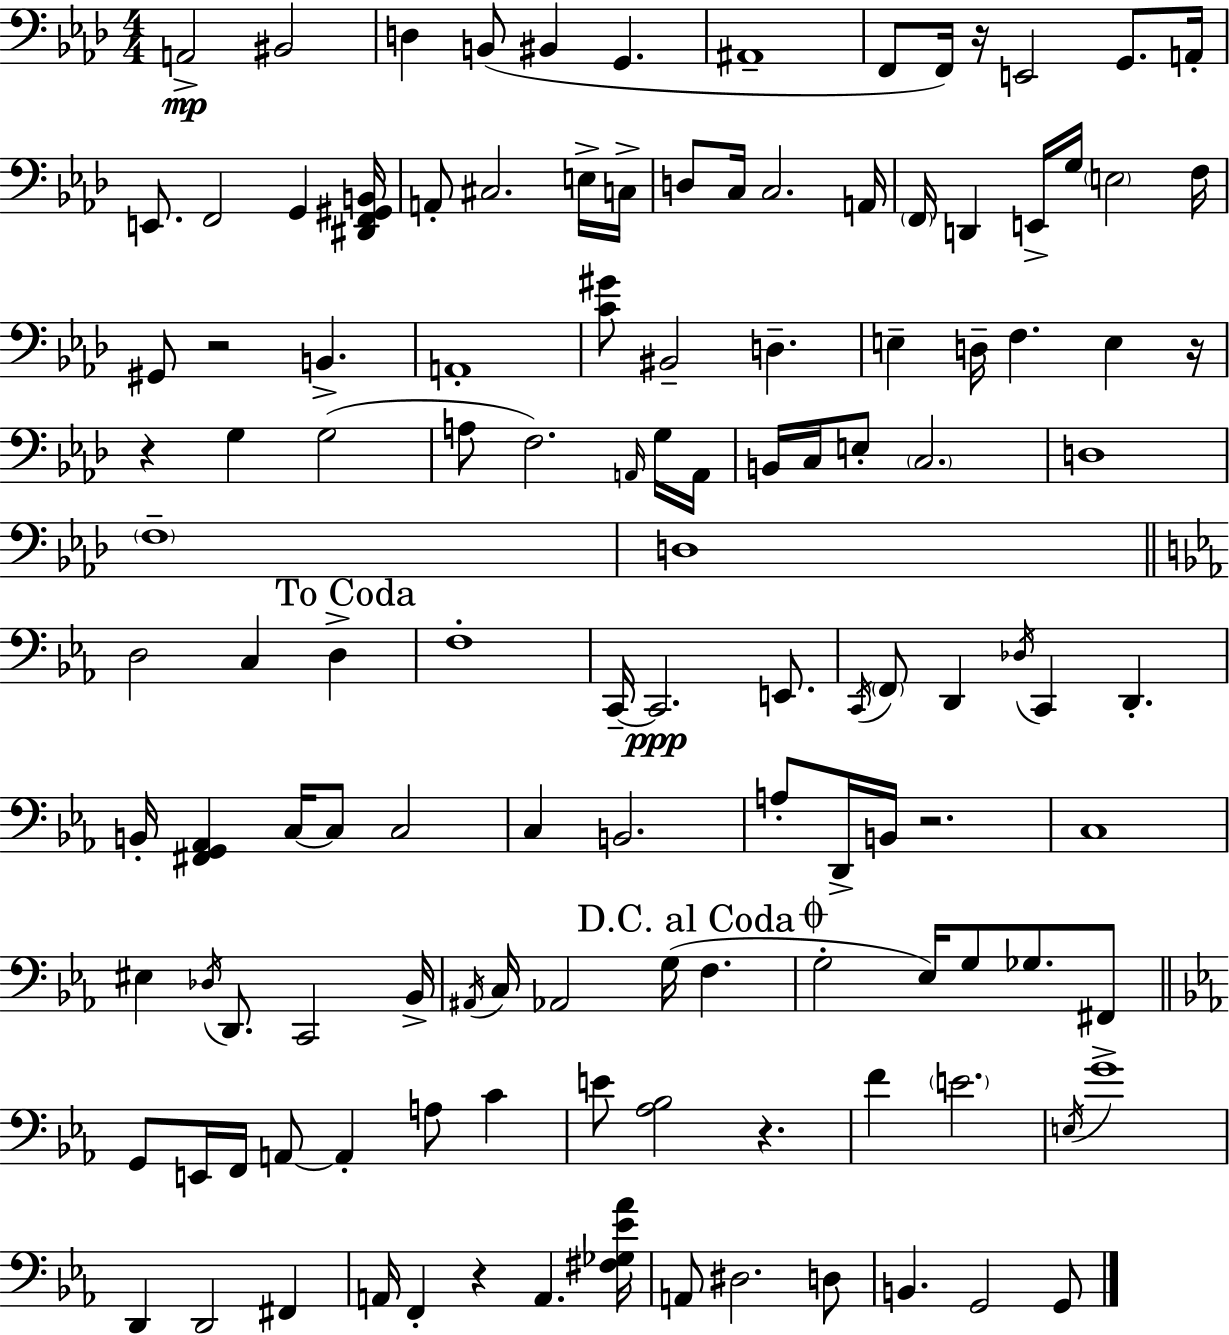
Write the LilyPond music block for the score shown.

{
  \clef bass
  \numericTimeSignature
  \time 4/4
  \key f \minor
  a,2->\mp bis,2 | d4 b,8( bis,4 g,4. | ais,1-- | f,8 f,16) r16 e,2 g,8. a,16-. | \break e,8. f,2 g,4 <dis, f, gis, b,>16 | a,8-. cis2. e16-> c16-> | d8 c16 c2. a,16 | \parenthesize f,16 d,4 e,16-> g16 \parenthesize e2 f16 | \break gis,8 r2 b,4.-> | a,1-. | <c' gis'>8 bis,2-- d4.-- | e4-- d16-- f4. e4 r16 | \break r4 g4 g2( | a8 f2.) \grace { a,16 } g16 a,16 | b,16 c16 e8-. \parenthesize c2. | d1 | \break \parenthesize f1-- | d1 | \bar "||" \break \key ees \major d2 c4 d4-> | \once \override Score.RehearsalMark.break-visibility = #begin-of-line-invisible \once \override Score.RehearsalMark.self-alignment-X = #RIGHT \mark "To Coda" f1-. | c,16--~ c,2.\ppp e,8. | \acciaccatura { c,16 } \parenthesize f,8 d,4 \acciaccatura { des16 } c,4 d,4.-. | \break b,16-. <fis, g, aes,>4 c16~ c8 c2 | c4 b,2. | a8-. d,16-> b,16 r2. | c1 | \break eis4 \acciaccatura { des16 } d,8. c,2 bes,16-> | \acciaccatura { ais,16 } c16 aes,2 g16( f4. | \once \override Score.RehearsalMark.break-visibility = #begin-of-line-invisible \once \override Score.RehearsalMark.self-alignment-X = #RIGHT \mark "D.C. al Coda" <>^\markup { \musicglyph "scripts.coda" } g2-. ees16) g8 ges8. fis,8 | \bar "||" \break \key ees \major g,8 e,16 f,16 a,8~ a,4-. a8 c'4 | e'8 <aes bes>2 r4. | f'4 \parenthesize e'2. | \acciaccatura { e16 } g'1-> | \break d,4 d,2 fis,4 | a,16 f,4-. r4 a,4. <fis ges ees' aes'>16 | a,8 dis2. d8 | b,4. g,2 g,8 | \break \bar "|."
}